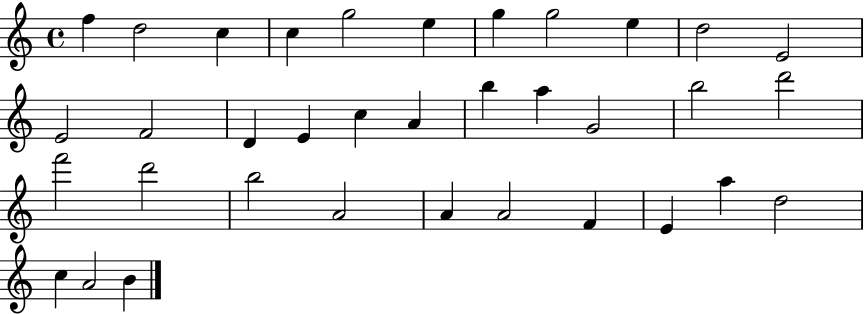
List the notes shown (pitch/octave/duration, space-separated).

F5/q D5/h C5/q C5/q G5/h E5/q G5/q G5/h E5/q D5/h E4/h E4/h F4/h D4/q E4/q C5/q A4/q B5/q A5/q G4/h B5/h D6/h F6/h D6/h B5/h A4/h A4/q A4/h F4/q E4/q A5/q D5/h C5/q A4/h B4/q